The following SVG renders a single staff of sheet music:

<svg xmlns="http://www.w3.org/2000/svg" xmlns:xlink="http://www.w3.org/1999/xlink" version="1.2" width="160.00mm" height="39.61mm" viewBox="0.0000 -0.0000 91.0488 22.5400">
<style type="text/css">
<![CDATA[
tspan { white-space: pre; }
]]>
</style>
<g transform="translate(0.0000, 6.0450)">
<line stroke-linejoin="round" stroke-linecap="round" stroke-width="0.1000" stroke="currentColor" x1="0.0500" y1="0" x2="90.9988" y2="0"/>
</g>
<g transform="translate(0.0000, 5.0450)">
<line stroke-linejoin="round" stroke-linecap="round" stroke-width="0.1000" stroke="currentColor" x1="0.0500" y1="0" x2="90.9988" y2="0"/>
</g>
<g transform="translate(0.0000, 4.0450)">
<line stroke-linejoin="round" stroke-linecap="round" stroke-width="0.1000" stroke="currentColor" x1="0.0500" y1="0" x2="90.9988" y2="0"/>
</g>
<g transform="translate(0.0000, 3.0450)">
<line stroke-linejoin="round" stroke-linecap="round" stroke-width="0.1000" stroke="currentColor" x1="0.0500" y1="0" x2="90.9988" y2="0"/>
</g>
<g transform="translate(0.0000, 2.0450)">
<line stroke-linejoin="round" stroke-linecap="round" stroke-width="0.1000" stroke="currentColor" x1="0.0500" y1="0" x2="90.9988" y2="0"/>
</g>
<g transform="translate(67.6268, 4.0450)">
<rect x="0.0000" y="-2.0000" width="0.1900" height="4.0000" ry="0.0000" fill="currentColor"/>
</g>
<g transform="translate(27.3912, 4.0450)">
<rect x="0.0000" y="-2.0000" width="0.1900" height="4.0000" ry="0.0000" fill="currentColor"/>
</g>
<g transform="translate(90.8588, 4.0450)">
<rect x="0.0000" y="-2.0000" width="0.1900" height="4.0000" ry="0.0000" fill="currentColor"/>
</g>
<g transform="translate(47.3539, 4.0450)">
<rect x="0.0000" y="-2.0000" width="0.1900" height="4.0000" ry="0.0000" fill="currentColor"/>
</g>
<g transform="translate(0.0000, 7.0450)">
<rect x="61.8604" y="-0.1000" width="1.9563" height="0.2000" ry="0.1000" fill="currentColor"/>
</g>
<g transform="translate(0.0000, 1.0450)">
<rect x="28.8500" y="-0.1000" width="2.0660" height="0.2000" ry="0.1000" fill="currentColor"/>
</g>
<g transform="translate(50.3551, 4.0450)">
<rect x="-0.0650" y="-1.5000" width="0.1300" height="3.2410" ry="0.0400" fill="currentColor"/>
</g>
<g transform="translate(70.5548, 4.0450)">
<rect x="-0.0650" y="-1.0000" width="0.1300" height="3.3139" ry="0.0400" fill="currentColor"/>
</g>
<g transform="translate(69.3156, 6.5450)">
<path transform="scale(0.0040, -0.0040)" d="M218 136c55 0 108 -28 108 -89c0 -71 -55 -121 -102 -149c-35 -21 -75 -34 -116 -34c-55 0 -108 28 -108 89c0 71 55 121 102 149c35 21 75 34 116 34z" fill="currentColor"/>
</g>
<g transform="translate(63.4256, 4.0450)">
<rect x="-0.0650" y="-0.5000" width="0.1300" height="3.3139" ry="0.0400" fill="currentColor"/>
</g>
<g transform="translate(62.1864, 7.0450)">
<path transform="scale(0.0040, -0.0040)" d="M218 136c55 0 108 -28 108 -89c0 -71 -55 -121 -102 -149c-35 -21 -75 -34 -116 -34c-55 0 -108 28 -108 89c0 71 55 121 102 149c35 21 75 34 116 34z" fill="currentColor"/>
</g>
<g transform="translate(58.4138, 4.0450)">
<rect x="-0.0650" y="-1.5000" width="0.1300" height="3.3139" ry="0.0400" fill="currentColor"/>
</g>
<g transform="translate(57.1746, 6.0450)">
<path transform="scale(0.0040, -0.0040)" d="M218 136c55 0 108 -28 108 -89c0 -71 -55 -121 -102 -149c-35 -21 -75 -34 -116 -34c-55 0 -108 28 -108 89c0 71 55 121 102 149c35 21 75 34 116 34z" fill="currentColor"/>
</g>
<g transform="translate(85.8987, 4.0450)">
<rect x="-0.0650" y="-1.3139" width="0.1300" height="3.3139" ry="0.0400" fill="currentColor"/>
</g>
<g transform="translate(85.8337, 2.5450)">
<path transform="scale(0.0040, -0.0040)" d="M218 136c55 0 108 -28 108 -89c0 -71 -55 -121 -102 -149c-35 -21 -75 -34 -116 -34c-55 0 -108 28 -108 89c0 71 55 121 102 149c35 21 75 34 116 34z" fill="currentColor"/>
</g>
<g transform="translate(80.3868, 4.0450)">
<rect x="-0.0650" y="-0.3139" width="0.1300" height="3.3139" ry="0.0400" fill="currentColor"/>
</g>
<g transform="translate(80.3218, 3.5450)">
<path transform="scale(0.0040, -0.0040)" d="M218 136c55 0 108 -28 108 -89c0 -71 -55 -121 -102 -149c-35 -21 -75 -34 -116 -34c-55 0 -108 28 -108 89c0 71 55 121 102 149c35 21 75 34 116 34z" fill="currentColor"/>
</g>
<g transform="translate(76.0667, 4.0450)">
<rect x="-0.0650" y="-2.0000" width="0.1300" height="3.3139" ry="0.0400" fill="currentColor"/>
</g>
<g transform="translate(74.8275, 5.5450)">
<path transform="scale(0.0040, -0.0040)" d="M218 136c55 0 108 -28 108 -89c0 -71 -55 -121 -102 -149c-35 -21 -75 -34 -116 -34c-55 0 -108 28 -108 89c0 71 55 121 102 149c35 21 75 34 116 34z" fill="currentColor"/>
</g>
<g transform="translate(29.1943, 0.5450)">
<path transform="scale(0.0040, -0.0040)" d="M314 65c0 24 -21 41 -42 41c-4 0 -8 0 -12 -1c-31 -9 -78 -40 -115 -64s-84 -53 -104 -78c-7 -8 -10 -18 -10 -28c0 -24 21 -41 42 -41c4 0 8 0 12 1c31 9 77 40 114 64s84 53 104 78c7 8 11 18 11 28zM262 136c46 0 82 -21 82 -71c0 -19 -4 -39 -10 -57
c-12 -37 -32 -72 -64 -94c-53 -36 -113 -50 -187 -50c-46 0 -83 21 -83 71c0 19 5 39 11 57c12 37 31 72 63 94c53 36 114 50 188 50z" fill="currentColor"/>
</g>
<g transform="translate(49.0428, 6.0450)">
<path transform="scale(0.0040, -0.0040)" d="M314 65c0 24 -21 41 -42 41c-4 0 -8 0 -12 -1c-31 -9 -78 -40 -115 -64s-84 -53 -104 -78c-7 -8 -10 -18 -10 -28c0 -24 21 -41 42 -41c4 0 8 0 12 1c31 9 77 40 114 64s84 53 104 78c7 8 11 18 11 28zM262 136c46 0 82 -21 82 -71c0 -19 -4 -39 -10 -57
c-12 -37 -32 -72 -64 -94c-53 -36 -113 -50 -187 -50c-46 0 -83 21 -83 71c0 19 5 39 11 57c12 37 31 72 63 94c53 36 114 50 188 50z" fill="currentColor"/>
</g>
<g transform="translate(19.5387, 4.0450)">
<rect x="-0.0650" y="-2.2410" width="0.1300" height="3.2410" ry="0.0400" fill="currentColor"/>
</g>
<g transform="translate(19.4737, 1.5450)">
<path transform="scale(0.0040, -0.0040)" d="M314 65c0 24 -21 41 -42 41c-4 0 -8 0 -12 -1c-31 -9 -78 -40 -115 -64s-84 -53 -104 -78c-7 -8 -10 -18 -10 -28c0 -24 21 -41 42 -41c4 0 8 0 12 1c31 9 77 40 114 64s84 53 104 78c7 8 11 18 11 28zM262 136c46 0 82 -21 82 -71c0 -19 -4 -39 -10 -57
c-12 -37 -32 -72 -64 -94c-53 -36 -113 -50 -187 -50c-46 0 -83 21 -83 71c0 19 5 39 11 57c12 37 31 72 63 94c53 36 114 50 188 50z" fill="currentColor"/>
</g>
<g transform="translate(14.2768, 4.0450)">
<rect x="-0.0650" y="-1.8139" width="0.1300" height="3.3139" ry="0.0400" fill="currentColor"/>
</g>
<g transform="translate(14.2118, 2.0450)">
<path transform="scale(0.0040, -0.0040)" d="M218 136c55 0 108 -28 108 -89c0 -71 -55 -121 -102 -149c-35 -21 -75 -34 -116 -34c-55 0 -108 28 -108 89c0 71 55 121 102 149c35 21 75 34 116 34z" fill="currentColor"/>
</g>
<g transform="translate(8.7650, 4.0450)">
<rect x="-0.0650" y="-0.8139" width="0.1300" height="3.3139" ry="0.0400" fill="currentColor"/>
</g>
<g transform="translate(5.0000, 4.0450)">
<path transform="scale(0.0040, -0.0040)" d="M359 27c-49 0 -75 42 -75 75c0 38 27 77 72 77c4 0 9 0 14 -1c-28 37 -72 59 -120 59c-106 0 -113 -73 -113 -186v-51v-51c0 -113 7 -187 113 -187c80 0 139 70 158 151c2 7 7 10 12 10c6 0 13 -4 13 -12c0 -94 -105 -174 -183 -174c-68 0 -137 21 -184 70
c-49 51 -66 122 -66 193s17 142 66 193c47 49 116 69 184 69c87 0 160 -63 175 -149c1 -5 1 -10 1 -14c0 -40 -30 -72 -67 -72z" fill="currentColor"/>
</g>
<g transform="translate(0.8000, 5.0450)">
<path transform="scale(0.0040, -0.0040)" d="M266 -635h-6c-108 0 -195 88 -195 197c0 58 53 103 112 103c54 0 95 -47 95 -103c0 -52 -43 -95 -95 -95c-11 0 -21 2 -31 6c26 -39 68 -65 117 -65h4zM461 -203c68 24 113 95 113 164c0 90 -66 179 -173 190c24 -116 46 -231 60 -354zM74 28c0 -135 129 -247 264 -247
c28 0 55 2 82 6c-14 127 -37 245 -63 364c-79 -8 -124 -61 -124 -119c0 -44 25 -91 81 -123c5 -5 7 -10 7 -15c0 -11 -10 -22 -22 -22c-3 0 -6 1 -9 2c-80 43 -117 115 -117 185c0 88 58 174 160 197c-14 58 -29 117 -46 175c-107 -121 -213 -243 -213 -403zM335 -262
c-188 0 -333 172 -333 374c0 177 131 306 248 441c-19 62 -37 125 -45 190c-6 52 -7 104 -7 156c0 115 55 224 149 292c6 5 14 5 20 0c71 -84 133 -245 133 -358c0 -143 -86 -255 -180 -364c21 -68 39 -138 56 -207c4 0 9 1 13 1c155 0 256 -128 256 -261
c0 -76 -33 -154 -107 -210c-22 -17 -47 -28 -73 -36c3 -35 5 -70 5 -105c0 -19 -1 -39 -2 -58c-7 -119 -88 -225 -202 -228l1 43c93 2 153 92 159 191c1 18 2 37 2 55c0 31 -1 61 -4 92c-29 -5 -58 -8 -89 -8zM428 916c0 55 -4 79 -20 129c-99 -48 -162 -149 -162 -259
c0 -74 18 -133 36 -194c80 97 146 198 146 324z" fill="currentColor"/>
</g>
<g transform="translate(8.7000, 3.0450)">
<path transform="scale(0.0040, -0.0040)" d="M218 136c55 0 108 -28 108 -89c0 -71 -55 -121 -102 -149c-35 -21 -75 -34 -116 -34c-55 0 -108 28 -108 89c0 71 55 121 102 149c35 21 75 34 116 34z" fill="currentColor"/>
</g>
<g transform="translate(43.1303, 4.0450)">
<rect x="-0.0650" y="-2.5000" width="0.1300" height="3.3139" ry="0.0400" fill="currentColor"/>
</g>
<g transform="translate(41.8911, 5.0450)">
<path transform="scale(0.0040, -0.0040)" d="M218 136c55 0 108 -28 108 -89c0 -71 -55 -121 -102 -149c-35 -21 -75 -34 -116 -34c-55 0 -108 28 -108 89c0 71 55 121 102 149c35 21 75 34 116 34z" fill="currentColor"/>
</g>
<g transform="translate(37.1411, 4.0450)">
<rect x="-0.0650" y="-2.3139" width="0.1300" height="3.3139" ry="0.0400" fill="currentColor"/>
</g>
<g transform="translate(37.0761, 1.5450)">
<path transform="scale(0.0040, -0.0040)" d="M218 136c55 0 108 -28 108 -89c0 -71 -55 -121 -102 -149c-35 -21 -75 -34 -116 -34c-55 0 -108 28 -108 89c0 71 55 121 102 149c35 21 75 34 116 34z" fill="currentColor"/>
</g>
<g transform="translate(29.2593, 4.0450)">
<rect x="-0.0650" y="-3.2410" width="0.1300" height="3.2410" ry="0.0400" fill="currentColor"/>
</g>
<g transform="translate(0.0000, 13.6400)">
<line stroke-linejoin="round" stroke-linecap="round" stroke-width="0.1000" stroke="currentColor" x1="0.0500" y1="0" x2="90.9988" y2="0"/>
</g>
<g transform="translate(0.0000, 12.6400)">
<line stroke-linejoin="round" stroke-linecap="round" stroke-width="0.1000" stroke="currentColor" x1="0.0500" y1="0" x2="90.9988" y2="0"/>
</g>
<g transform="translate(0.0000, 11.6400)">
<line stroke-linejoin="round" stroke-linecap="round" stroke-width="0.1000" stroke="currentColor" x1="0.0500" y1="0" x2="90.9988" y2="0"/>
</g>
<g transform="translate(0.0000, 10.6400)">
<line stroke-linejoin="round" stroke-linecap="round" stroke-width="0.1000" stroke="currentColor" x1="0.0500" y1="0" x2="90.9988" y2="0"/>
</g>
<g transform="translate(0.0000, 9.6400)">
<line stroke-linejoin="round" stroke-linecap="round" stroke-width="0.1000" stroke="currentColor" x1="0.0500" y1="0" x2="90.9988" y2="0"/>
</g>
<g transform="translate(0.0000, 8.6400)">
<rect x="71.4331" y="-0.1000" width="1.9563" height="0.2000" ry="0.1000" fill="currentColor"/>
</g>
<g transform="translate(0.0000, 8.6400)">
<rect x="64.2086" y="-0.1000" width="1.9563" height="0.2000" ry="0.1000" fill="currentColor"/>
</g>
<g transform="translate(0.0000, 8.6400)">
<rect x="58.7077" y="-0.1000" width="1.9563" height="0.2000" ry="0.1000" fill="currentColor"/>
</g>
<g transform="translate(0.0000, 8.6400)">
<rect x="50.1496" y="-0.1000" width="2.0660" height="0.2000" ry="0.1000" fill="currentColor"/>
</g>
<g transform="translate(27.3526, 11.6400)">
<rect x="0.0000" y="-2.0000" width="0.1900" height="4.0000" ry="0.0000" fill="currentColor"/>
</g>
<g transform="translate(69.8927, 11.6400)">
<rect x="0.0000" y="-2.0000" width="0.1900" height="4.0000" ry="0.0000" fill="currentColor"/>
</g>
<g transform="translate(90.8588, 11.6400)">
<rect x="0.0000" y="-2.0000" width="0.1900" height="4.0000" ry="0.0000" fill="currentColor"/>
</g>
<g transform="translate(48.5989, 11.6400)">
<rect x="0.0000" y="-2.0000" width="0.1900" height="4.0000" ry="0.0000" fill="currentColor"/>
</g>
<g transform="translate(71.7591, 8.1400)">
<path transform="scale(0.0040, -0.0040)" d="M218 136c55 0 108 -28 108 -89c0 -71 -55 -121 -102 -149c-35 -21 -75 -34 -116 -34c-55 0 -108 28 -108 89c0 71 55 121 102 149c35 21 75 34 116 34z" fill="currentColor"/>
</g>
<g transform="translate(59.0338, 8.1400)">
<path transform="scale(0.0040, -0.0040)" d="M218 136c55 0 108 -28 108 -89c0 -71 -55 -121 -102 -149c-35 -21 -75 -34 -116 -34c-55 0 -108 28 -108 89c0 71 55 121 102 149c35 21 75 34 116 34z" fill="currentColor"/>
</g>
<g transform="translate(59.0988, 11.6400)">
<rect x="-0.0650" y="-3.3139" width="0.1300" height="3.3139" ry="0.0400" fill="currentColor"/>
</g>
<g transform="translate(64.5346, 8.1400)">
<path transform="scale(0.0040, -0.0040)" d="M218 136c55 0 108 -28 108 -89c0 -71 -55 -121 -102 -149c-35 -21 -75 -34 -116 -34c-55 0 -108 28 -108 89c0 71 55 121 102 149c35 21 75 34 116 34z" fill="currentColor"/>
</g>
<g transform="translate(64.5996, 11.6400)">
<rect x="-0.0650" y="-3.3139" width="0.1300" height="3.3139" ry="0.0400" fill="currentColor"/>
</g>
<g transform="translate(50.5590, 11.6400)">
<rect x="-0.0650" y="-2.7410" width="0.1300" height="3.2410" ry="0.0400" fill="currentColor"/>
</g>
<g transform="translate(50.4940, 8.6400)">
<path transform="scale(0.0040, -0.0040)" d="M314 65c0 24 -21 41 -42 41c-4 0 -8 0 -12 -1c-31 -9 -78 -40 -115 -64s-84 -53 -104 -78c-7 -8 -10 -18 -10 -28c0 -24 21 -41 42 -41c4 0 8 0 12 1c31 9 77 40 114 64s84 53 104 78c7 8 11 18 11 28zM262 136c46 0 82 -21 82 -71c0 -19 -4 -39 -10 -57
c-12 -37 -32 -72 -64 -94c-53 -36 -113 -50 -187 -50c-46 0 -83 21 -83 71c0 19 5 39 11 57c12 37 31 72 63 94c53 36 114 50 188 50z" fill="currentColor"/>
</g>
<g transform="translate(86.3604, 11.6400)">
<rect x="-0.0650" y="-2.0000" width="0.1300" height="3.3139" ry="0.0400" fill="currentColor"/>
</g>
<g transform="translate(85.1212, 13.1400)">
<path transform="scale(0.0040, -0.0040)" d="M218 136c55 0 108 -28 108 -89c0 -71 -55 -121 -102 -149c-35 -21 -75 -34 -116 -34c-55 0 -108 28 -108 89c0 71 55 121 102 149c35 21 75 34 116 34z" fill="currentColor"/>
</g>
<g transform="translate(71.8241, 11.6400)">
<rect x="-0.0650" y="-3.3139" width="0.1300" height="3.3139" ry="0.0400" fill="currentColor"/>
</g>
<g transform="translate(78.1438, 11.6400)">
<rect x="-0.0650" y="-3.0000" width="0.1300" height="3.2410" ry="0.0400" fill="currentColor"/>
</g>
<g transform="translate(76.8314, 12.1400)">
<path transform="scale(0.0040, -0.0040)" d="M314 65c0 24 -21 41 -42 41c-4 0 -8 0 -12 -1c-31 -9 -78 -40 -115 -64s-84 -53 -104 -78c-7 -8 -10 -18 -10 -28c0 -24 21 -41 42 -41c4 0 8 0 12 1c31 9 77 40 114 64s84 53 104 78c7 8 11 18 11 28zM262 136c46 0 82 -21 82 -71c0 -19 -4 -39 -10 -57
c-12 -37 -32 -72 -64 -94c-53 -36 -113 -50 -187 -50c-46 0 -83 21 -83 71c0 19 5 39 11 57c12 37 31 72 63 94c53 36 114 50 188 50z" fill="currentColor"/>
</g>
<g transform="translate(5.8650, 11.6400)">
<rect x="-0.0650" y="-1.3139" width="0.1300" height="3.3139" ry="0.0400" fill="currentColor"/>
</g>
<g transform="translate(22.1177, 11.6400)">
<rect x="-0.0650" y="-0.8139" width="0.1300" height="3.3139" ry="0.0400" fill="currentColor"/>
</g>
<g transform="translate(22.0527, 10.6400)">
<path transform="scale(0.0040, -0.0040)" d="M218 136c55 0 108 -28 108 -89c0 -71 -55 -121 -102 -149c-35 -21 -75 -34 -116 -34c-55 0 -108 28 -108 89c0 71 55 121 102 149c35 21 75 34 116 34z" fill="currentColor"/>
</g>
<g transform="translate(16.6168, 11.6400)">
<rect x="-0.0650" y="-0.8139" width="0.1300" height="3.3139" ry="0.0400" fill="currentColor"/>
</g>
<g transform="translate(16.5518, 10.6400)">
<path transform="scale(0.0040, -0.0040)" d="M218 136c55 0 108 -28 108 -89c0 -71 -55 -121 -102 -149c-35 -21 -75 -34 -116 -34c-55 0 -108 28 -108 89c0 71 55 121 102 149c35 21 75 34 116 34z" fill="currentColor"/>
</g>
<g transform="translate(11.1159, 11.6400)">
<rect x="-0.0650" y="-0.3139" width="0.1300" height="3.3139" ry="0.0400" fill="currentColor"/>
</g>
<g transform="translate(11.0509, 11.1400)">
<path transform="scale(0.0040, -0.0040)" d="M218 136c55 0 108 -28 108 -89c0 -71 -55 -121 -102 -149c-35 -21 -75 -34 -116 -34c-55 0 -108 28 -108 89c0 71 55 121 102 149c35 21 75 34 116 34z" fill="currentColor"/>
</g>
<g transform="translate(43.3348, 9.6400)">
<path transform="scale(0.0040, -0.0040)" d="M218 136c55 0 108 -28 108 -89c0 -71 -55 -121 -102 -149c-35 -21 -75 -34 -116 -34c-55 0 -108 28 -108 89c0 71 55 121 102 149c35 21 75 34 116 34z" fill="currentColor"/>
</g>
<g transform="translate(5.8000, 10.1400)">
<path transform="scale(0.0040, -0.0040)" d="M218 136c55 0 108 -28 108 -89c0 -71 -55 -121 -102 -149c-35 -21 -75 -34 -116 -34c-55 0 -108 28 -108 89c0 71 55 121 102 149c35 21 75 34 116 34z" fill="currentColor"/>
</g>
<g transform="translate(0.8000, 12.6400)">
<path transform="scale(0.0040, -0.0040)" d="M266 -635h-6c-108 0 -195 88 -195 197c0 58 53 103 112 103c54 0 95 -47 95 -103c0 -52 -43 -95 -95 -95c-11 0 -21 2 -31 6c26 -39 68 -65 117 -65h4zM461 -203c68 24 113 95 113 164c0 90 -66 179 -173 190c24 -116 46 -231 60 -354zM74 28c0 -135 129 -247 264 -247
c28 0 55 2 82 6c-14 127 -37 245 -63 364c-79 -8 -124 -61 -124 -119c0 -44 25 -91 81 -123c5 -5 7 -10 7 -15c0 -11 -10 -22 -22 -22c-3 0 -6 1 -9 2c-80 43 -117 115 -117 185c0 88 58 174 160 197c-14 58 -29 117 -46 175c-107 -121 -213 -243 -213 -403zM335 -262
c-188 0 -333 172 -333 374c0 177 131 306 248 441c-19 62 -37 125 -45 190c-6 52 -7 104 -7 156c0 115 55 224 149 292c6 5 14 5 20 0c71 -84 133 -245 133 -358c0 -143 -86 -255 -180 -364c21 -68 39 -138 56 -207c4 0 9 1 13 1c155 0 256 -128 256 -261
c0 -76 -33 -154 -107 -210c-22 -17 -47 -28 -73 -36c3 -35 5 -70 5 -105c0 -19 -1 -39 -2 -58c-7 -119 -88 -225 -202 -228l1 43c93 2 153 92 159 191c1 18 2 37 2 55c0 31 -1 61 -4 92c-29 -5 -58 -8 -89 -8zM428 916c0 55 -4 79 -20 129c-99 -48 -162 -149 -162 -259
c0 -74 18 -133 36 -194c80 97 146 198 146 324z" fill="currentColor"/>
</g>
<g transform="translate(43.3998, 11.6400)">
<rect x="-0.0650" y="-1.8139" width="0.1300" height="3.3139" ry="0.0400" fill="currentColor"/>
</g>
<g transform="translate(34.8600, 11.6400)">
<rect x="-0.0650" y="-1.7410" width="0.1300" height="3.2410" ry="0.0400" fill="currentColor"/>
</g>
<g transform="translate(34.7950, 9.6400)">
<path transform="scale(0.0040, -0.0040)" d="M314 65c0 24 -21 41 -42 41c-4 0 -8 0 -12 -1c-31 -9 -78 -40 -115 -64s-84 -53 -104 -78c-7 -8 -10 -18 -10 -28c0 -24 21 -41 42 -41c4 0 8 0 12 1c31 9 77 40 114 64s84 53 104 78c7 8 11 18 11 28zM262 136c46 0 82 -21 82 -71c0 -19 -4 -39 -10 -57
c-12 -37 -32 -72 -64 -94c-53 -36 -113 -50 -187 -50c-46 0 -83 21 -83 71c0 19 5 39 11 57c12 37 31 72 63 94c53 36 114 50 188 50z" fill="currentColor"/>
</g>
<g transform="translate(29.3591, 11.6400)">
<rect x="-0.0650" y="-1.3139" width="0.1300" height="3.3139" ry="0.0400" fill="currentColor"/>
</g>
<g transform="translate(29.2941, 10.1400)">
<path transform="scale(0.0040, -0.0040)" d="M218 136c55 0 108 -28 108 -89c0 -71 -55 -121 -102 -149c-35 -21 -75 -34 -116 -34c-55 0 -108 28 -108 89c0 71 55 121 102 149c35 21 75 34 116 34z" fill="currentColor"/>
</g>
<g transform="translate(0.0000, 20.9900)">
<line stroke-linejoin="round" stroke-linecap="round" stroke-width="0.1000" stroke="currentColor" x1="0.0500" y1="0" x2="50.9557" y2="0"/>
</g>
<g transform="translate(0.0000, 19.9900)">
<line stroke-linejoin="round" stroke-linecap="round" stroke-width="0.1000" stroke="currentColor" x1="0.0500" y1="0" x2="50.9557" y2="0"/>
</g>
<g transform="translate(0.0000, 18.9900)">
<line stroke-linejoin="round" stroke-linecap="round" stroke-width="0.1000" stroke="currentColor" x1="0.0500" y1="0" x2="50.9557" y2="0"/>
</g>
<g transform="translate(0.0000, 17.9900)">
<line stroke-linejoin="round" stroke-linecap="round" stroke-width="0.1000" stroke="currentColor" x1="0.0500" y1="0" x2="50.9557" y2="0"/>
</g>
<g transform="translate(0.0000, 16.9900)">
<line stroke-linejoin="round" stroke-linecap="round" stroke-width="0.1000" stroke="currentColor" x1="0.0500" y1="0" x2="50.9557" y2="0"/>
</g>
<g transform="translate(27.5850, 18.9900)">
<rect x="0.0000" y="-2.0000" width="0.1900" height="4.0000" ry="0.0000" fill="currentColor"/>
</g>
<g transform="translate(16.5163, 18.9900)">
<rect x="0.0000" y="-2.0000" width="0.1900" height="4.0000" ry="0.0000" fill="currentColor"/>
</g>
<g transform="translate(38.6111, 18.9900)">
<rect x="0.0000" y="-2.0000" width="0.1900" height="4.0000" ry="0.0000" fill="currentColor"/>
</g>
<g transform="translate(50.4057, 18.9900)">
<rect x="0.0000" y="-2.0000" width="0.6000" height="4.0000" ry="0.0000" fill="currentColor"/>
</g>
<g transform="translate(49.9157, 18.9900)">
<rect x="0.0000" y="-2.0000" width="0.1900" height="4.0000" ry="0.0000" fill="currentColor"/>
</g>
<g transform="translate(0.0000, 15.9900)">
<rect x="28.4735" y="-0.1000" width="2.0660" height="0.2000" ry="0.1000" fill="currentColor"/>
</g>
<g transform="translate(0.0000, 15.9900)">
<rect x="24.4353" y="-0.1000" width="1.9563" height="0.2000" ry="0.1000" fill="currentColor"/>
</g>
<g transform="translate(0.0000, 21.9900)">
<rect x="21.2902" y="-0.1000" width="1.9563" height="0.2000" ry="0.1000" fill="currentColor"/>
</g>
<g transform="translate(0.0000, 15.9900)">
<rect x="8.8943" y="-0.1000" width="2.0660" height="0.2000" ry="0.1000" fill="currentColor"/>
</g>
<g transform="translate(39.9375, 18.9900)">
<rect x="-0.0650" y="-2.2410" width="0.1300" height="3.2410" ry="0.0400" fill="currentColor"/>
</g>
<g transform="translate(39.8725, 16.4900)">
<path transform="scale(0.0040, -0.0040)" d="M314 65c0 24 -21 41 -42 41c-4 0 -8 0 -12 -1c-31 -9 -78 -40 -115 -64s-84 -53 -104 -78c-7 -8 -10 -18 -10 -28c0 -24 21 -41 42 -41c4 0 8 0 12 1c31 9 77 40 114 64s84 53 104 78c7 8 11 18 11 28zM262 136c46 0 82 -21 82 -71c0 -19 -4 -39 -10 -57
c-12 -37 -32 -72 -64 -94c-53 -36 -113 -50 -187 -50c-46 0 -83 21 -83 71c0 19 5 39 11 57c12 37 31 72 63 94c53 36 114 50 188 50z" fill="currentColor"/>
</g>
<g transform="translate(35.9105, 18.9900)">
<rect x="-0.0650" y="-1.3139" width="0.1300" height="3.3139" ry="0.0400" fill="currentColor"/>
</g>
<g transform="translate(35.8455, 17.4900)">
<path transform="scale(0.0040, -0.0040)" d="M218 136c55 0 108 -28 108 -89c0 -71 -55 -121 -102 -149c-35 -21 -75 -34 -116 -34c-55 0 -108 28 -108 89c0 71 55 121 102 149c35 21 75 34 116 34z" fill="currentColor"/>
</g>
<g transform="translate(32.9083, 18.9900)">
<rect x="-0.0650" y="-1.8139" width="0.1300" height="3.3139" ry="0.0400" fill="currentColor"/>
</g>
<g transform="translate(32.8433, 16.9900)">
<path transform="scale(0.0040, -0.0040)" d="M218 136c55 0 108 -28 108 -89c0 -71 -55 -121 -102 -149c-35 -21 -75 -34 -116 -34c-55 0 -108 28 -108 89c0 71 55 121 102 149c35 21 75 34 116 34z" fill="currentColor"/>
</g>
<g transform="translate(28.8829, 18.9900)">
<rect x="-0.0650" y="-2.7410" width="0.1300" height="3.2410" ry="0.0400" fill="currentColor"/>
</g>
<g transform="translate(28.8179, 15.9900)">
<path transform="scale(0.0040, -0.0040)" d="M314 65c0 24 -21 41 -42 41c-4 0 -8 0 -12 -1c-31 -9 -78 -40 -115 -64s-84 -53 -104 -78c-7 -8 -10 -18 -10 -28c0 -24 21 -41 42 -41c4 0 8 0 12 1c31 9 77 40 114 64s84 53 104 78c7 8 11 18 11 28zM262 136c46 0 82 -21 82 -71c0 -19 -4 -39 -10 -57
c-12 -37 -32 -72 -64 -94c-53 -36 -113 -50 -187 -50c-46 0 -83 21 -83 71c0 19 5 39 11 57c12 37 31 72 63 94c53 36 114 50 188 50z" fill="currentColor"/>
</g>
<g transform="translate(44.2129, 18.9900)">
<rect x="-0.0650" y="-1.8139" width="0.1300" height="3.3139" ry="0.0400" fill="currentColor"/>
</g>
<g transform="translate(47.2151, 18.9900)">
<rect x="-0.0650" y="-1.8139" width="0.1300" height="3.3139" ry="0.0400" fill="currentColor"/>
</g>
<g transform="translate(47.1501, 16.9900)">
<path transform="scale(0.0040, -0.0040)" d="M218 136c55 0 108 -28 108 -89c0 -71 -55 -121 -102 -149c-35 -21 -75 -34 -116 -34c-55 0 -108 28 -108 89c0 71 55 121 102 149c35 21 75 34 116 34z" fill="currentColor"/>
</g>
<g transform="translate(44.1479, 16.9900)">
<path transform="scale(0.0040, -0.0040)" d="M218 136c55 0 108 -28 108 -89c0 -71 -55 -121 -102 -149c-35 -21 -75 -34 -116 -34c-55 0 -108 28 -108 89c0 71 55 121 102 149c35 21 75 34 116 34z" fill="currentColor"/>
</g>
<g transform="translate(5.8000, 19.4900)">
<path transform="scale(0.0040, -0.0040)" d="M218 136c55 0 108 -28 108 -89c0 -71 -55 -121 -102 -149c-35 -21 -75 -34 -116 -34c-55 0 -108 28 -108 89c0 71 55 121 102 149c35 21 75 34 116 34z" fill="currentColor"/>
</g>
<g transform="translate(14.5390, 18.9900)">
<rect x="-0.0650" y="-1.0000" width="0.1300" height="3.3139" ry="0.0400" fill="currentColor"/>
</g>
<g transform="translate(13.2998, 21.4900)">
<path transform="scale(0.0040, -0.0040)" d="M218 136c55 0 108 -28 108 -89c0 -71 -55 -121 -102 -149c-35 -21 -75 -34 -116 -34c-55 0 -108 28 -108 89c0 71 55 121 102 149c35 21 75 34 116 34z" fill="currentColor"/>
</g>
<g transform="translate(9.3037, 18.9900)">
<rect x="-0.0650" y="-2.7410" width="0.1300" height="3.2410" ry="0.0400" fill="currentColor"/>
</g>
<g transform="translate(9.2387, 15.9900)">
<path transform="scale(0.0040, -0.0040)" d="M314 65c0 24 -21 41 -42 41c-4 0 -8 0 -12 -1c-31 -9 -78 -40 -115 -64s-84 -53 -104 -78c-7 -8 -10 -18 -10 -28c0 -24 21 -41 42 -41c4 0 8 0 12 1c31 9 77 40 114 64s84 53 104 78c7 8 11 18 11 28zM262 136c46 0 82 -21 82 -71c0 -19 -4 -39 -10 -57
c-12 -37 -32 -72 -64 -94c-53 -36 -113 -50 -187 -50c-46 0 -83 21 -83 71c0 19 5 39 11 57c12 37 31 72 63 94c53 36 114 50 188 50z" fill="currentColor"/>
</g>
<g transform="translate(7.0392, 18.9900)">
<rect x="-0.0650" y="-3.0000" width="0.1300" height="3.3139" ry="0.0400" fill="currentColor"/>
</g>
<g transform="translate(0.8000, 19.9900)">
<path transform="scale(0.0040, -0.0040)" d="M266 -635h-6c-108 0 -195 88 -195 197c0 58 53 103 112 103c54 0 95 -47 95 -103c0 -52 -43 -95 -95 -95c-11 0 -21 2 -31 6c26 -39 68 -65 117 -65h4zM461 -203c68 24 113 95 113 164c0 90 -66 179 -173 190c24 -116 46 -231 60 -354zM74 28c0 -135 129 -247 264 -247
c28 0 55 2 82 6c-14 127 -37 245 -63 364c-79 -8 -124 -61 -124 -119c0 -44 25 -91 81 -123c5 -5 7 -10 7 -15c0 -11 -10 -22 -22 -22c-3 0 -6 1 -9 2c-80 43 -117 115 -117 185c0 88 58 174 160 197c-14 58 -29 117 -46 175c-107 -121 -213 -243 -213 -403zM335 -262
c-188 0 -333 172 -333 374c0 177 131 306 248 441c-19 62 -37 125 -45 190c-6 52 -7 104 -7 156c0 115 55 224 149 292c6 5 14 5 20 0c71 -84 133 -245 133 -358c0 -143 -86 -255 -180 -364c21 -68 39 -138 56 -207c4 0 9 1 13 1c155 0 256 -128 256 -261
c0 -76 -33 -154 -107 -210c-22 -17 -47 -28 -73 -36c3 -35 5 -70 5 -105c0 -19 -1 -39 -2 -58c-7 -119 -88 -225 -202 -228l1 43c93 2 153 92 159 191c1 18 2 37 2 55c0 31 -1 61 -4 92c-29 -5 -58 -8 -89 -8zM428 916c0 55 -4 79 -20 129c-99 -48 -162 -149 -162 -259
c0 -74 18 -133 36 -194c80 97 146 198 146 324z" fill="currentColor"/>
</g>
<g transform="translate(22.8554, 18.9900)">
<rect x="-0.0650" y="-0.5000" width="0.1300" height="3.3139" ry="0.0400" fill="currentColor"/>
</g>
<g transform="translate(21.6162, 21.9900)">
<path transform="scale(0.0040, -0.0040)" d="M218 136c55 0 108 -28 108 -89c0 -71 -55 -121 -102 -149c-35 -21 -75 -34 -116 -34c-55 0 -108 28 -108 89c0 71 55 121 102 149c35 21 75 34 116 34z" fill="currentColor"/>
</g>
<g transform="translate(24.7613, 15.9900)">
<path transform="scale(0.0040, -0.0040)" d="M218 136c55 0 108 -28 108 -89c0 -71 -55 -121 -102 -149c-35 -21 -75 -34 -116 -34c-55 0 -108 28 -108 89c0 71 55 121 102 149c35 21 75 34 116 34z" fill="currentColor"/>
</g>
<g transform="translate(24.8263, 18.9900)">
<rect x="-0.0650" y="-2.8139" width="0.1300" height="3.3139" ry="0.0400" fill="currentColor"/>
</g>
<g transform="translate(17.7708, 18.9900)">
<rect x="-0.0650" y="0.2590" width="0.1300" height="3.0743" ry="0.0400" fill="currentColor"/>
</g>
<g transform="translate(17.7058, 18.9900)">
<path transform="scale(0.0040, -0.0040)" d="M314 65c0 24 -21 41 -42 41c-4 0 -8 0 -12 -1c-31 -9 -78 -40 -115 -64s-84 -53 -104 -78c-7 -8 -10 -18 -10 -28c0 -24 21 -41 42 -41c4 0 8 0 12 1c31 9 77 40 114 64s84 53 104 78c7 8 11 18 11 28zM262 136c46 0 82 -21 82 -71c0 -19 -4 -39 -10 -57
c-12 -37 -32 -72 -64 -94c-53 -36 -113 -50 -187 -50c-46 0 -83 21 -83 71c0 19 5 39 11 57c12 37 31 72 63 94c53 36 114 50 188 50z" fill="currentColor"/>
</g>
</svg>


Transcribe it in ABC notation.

X:1
T:
M:C
L:1/8
K:C
d2 f2 g4 | b4 g2 G2 | E4 E2 C2 | D2 F2 c2 e2 |
e2 c2 d2 d2 | e2 f4 f2 | a4 b2 b2 | b2 A4 F2 |
A2 a4 D2 | B4 C2 a2 | a4 f2 e2 | g4 f2 f2 |]